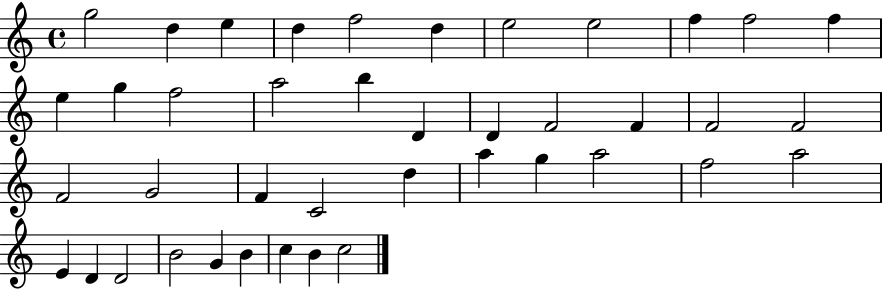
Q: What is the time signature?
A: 4/4